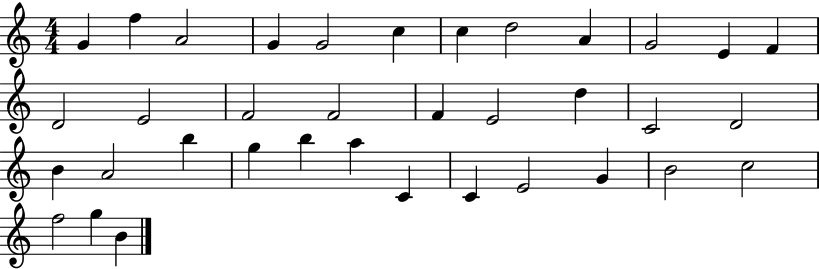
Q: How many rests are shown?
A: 0